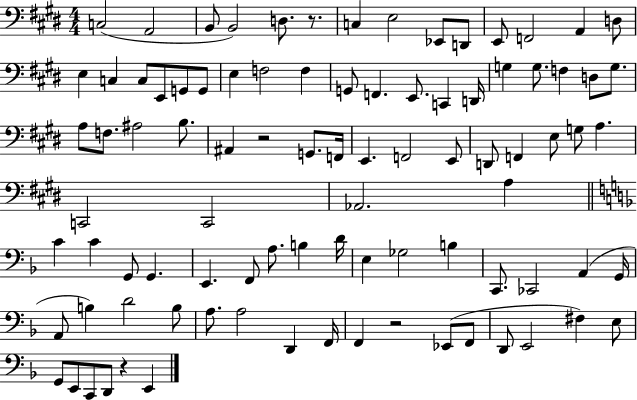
C3/h A2/h B2/e B2/h D3/e. R/e. C3/q E3/h Eb2/e D2/e E2/e F2/h A2/q D3/e E3/q C3/q C3/e E2/e G2/e G2/e E3/q F3/h F3/q G2/e F2/q. E2/e. C2/q D2/s G3/q G3/e. F3/q D3/e G3/e. A3/e F3/e. A#3/h B3/e. A#2/q R/h G2/e. F2/s E2/q. F2/h E2/e D2/e F2/q E3/e G3/e A3/q. C2/h C2/h Ab2/h. A3/q C4/q C4/q G2/e G2/q. E2/q. F2/e A3/e. B3/q D4/s E3/q Gb3/h B3/q C2/e. Cb2/h A2/q G2/s A2/e B3/q D4/h B3/e A3/e. A3/h D2/q F2/s F2/q R/h Eb2/e F2/e D2/e E2/h F#3/q E3/e G2/e E2/e C2/e D2/e R/q E2/q